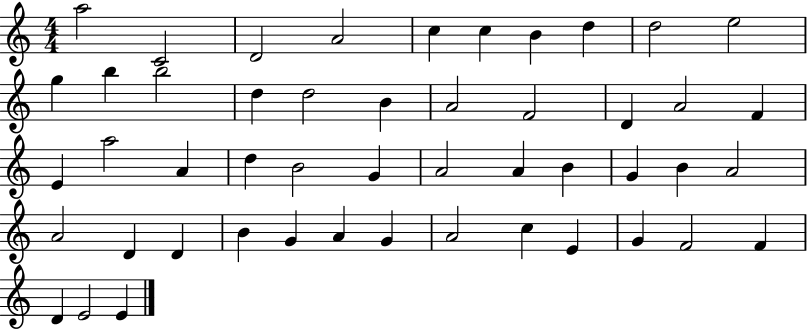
{
  \clef treble
  \numericTimeSignature
  \time 4/4
  \key c \major
  a''2 c'2 | d'2 a'2 | c''4 c''4 b'4 d''4 | d''2 e''2 | \break g''4 b''4 b''2 | d''4 d''2 b'4 | a'2 f'2 | d'4 a'2 f'4 | \break e'4 a''2 a'4 | d''4 b'2 g'4 | a'2 a'4 b'4 | g'4 b'4 a'2 | \break a'2 d'4 d'4 | b'4 g'4 a'4 g'4 | a'2 c''4 e'4 | g'4 f'2 f'4 | \break d'4 e'2 e'4 | \bar "|."
}